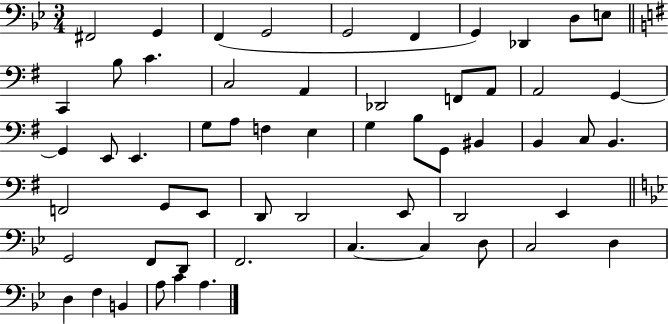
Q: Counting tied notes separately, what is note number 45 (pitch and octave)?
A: D2